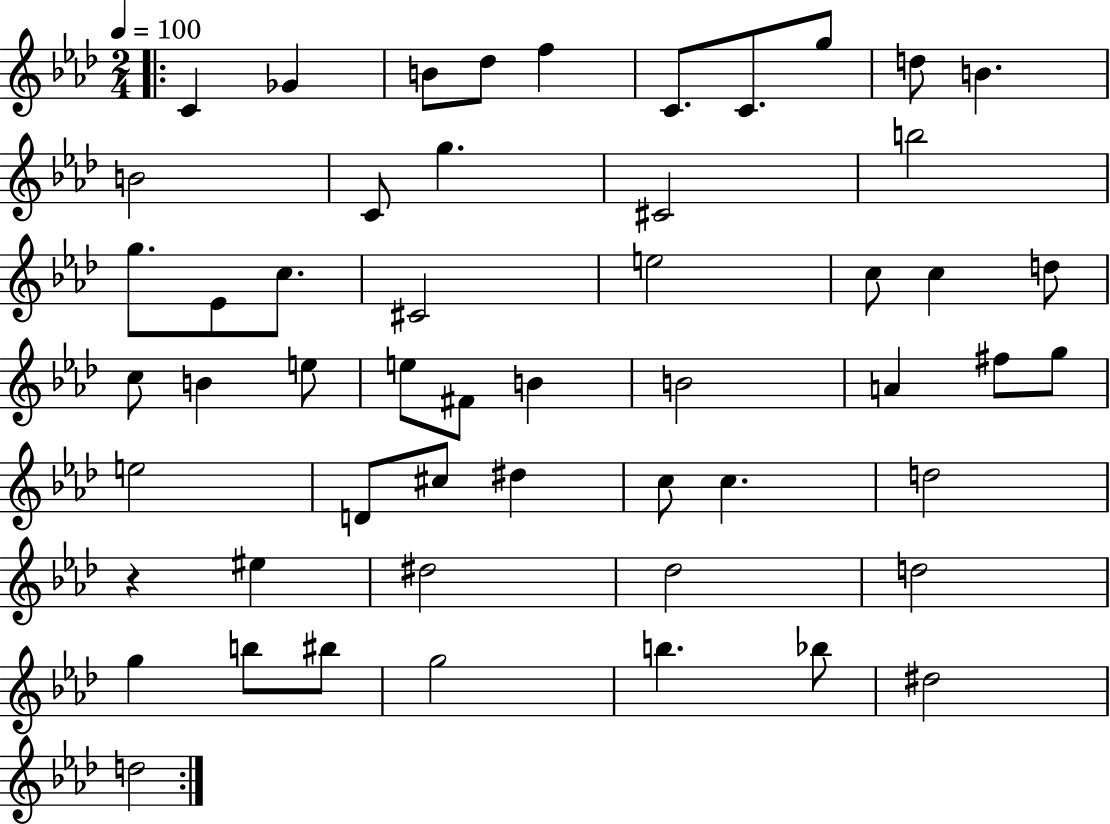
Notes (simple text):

C4/q Gb4/q B4/e Db5/e F5/q C4/e. C4/e. G5/e D5/e B4/q. B4/h C4/e G5/q. C#4/h B5/h G5/e. Eb4/e C5/e. C#4/h E5/h C5/e C5/q D5/e C5/e B4/q E5/e E5/e F#4/e B4/q B4/h A4/q F#5/e G5/e E5/h D4/e C#5/e D#5/q C5/e C5/q. D5/h R/q E#5/q D#5/h Db5/h D5/h G5/q B5/e B#5/e G5/h B5/q. Bb5/e D#5/h D5/h